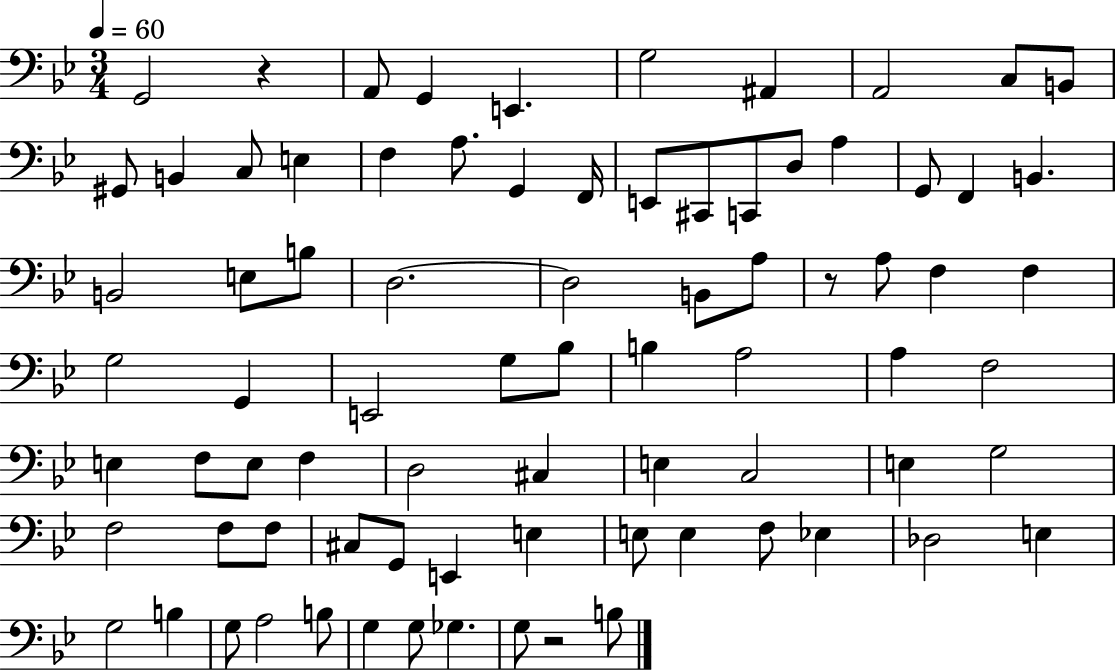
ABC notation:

X:1
T:
M:3/4
L:1/8
Q:1/4=60
K:Bb clef=bass
G,,4 z2 | A,, G,,2 =E,,3 | G,4 ^A,,2 | A,,4 C, =B,, |
^G,, =B,,2 C, =E,2 | F,2 A,3/2 G,,2 F,,/2 | =E,, ^C,, =C,, D, A,2 | G,, F,,2 =B,,3 |
=B,,4 =E, =B, | D,6- | D,4 =B,, A, | z A, F,2 F,2 |
G,4 G,,2 | =E,,4 G, B, | =B,2 A,4 | A,2 F,4 |
=E,2 F, =E, F,2 | D,4 ^C,2 | =E,2 C,4 | =E,2 G,4 |
F,4 F, F, | ^C, G,, =E,,2 =E,2 | =E, =E,2 F, _E,2 | _D,4 =E,2 |
G,4 =B,2 | G, A,4 =B, | G,2 G, _G,3 | G, z4 =B, |]